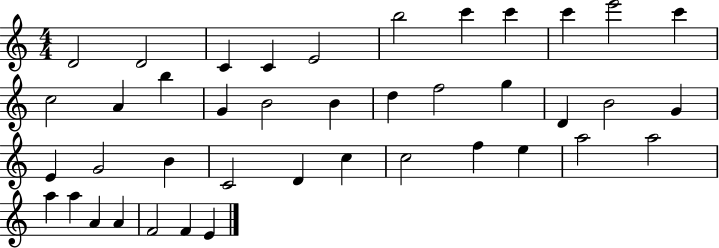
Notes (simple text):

D4/h D4/h C4/q C4/q E4/h B5/h C6/q C6/q C6/q E6/h C6/q C5/h A4/q B5/q G4/q B4/h B4/q D5/q F5/h G5/q D4/q B4/h G4/q E4/q G4/h B4/q C4/h D4/q C5/q C5/h F5/q E5/q A5/h A5/h A5/q A5/q A4/q A4/q F4/h F4/q E4/q